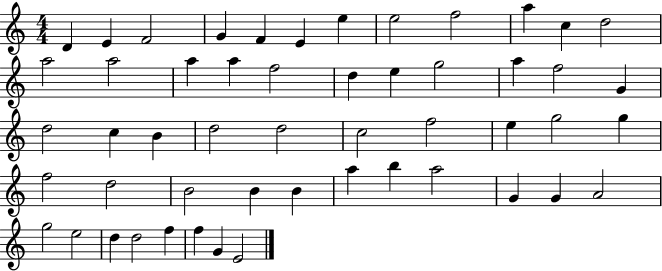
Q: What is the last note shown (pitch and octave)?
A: E4